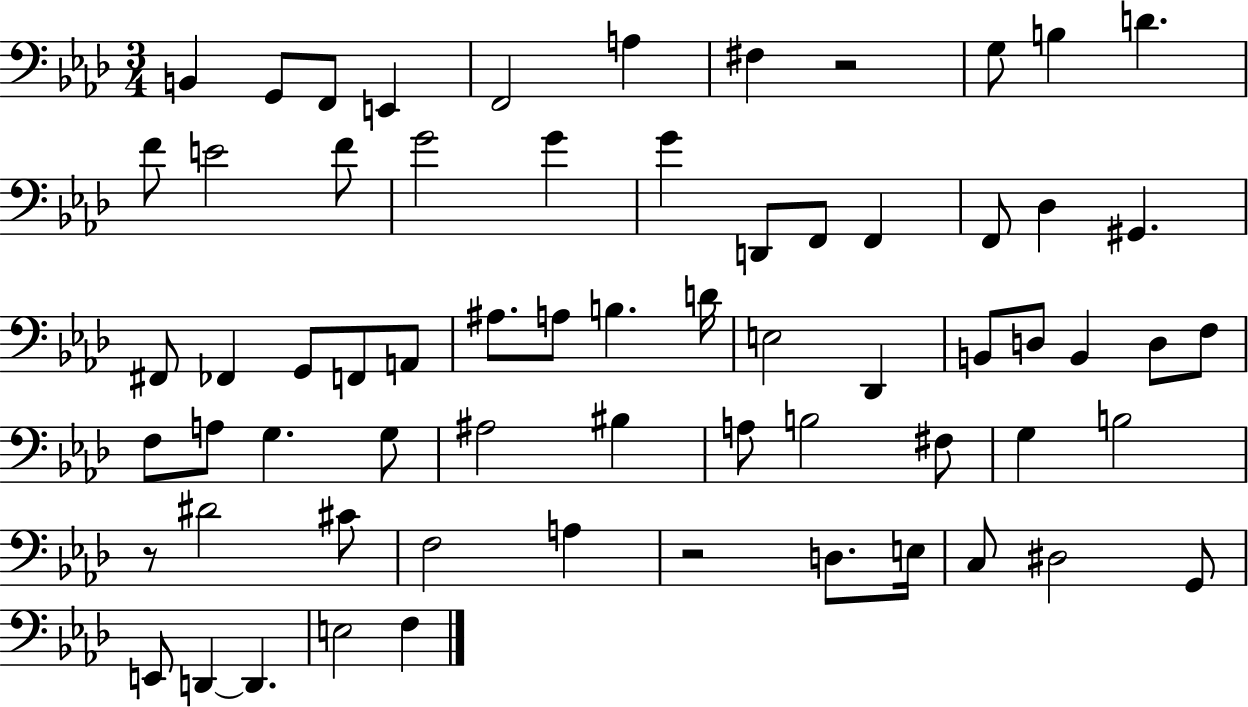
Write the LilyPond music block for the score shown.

{
  \clef bass
  \numericTimeSignature
  \time 3/4
  \key aes \major
  b,4 g,8 f,8 e,4 | f,2 a4 | fis4 r2 | g8 b4 d'4. | \break f'8 e'2 f'8 | g'2 g'4 | g'4 d,8 f,8 f,4 | f,8 des4 gis,4. | \break fis,8 fes,4 g,8 f,8 a,8 | ais8. a8 b4. d'16 | e2 des,4 | b,8 d8 b,4 d8 f8 | \break f8 a8 g4. g8 | ais2 bis4 | a8 b2 fis8 | g4 b2 | \break r8 dis'2 cis'8 | f2 a4 | r2 d8. e16 | c8 dis2 g,8 | \break e,8 d,4~ d,4. | e2 f4 | \bar "|."
}